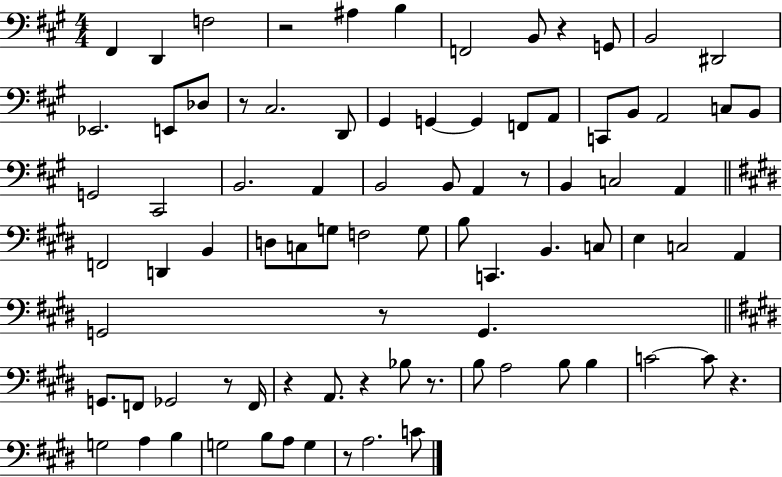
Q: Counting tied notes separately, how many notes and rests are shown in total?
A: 84